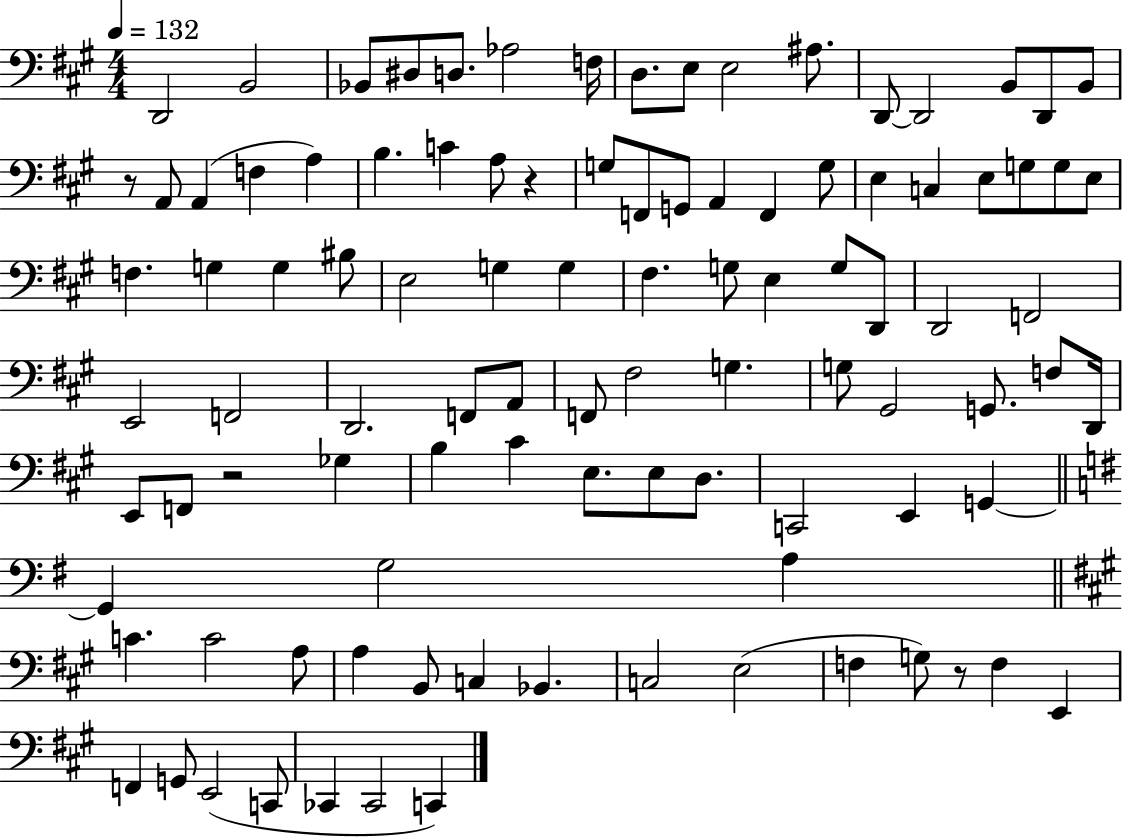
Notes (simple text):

D2/h B2/h Bb2/e D#3/e D3/e. Ab3/h F3/s D3/e. E3/e E3/h A#3/e. D2/e D2/h B2/e D2/e B2/e R/e A2/e A2/q F3/q A3/q B3/q. C4/q A3/e R/q G3/e F2/e G2/e A2/q F2/q G3/e E3/q C3/q E3/e G3/e G3/e E3/e F3/q. G3/q G3/q B#3/e E3/h G3/q G3/q F#3/q. G3/e E3/q G3/e D2/e D2/h F2/h E2/h F2/h D2/h. F2/e A2/e F2/e F#3/h G3/q. G3/e G#2/h G2/e. F3/e D2/s E2/e F2/e R/h Gb3/q B3/q C#4/q E3/e. E3/e D3/e. C2/h E2/q G2/q G2/q G3/h A3/q C4/q. C4/h A3/e A3/q B2/e C3/q Bb2/q. C3/h E3/h F3/q G3/e R/e F3/q E2/q F2/q G2/e E2/h C2/e Cb2/q Cb2/h C2/q